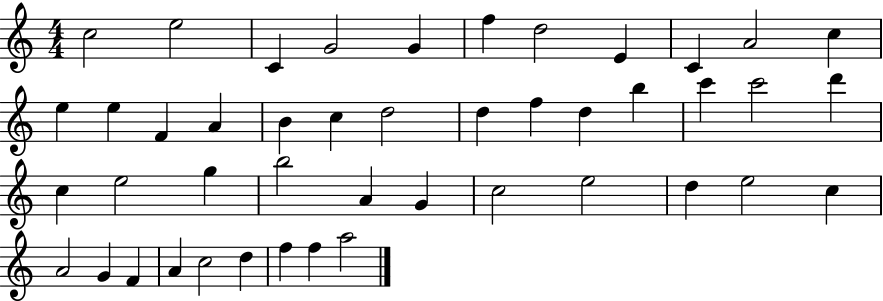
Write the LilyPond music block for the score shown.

{
  \clef treble
  \numericTimeSignature
  \time 4/4
  \key c \major
  c''2 e''2 | c'4 g'2 g'4 | f''4 d''2 e'4 | c'4 a'2 c''4 | \break e''4 e''4 f'4 a'4 | b'4 c''4 d''2 | d''4 f''4 d''4 b''4 | c'''4 c'''2 d'''4 | \break c''4 e''2 g''4 | b''2 a'4 g'4 | c''2 e''2 | d''4 e''2 c''4 | \break a'2 g'4 f'4 | a'4 c''2 d''4 | f''4 f''4 a''2 | \bar "|."
}